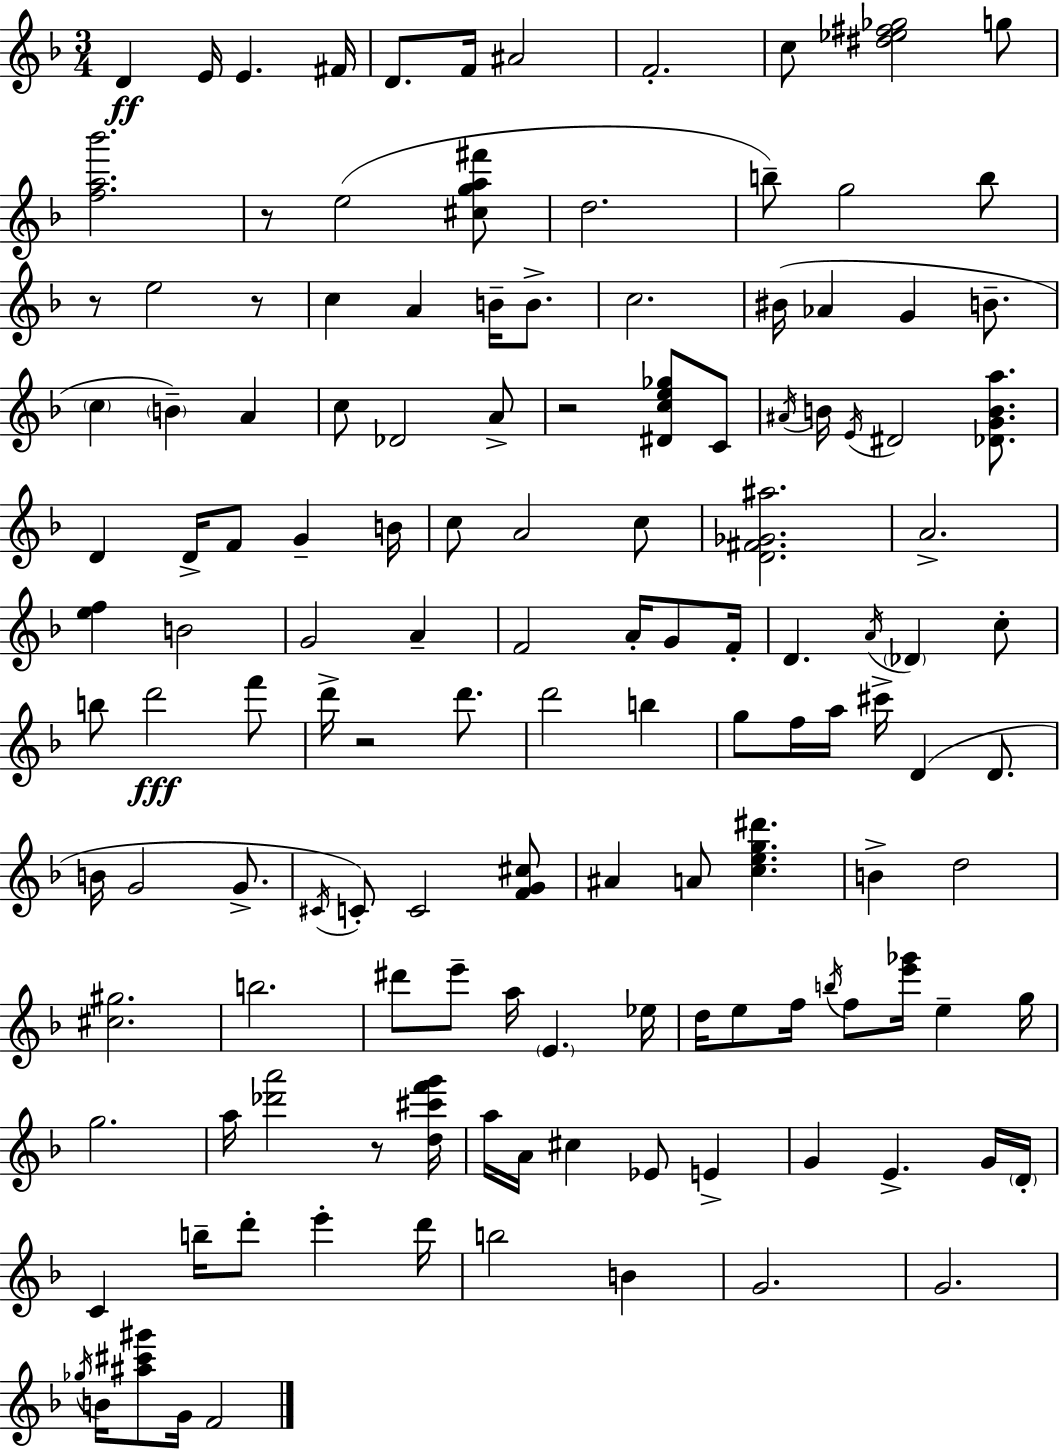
D4/q E4/s E4/q. F#4/s D4/e. F4/s A#4/h F4/h. C5/e [D#5,Eb5,F#5,Gb5]/h G5/e [F5,A5,Bb6]/h. R/e E5/h [C#5,G5,A5,F#6]/e D5/h. B5/e G5/h B5/e R/e E5/h R/e C5/q A4/q B4/s B4/e. C5/h. B#4/s Ab4/q G4/q B4/e. C5/q B4/q A4/q C5/e Db4/h A4/e R/h [D#4,C5,E5,Gb5]/e C4/e {A#4/s} B4/s {E4/s} D#4/h [Db4,G4,B4,A5]/e. D4/q D4/s F4/e G4/q B4/s C5/e A4/h C5/e [D4,F#4,Gb4,A#5]/h. A4/h. [E5,F5]/q B4/h G4/h A4/q F4/h A4/s G4/e F4/s D4/q. {A4/s} Db4/q C5/e B5/e D6/h F6/e D6/s R/h D6/e. D6/h B5/q G5/e F5/s A5/s C#6/s D4/q D4/e. B4/s G4/h G4/e. {C#4/s} C4/e C4/h [F4,G4,C#5]/e A#4/q A4/e [C5,E5,G5,D#6]/q. B4/q D5/h [C#5,G#5]/h. B5/h. D#6/e E6/e A5/s E4/q. Eb5/s D5/s E5/e F5/s {B5/s} F5/e [E6,Gb6]/s E5/q G5/s G5/h. A5/s [Db6,A6]/h R/e [D5,C#6,F6,G6]/s A5/s A4/s C#5/q Eb4/e E4/q G4/q E4/q. G4/s D4/s C4/q B5/s D6/e E6/q D6/s B5/h B4/q G4/h. G4/h. {Gb5/s} B4/s [A#5,C#6,G#6]/e G4/s F4/h